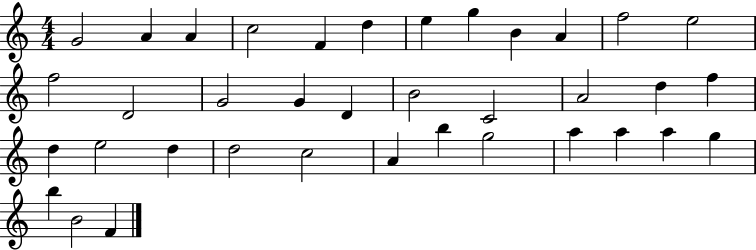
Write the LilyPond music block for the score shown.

{
  \clef treble
  \numericTimeSignature
  \time 4/4
  \key c \major
  g'2 a'4 a'4 | c''2 f'4 d''4 | e''4 g''4 b'4 a'4 | f''2 e''2 | \break f''2 d'2 | g'2 g'4 d'4 | b'2 c'2 | a'2 d''4 f''4 | \break d''4 e''2 d''4 | d''2 c''2 | a'4 b''4 g''2 | a''4 a''4 a''4 g''4 | \break b''4 b'2 f'4 | \bar "|."
}